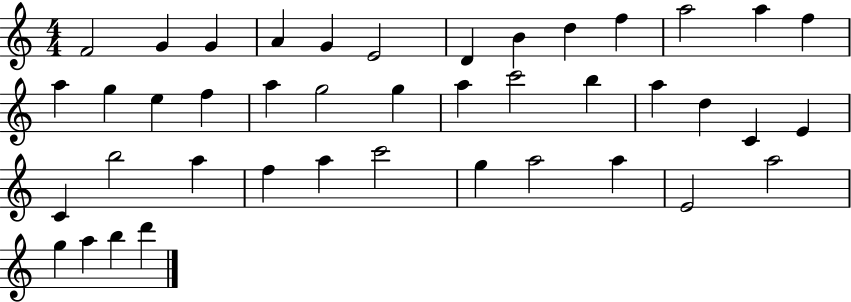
{
  \clef treble
  \numericTimeSignature
  \time 4/4
  \key c \major
  f'2 g'4 g'4 | a'4 g'4 e'2 | d'4 b'4 d''4 f''4 | a''2 a''4 f''4 | \break a''4 g''4 e''4 f''4 | a''4 g''2 g''4 | a''4 c'''2 b''4 | a''4 d''4 c'4 e'4 | \break c'4 b''2 a''4 | f''4 a''4 c'''2 | g''4 a''2 a''4 | e'2 a''2 | \break g''4 a''4 b''4 d'''4 | \bar "|."
}